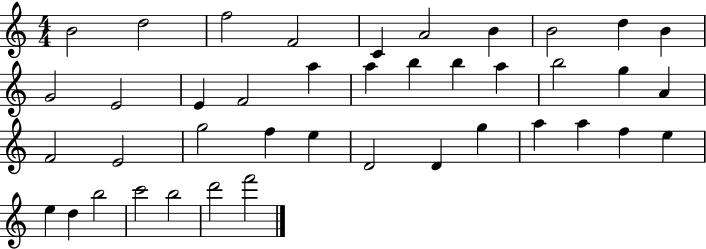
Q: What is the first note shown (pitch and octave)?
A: B4